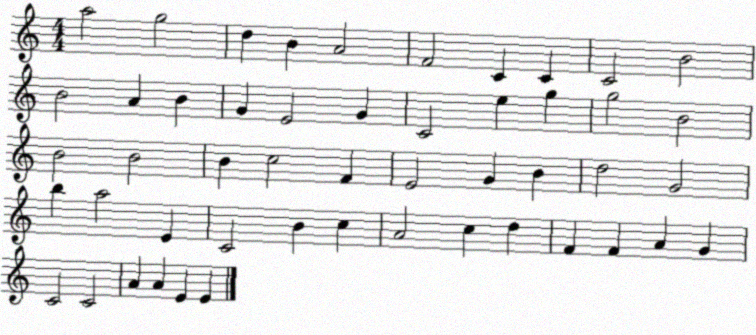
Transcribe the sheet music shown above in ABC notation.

X:1
T:
M:4/4
L:1/8
K:C
a4 g4 | d2 B2 A4 | F4 C2 C2 | C4 B4 |
B4 A2 B2 | G2 E4 G2 | C4 e2 g2 | g4 B4 |
B4 B4 | B2 c4 F2 | E4 G2 B2 | d4 G4 |
b2 a4 E2 | C4 B2 c2 | A4 c2 d2 | F2 F2 A2 G2 |
C4 C4 | A2 A2 E2 E2 |]